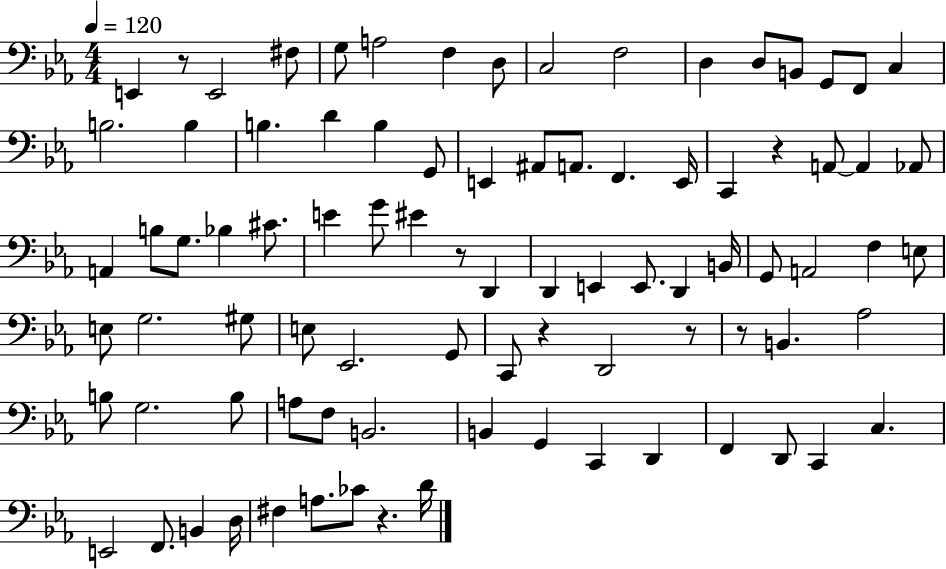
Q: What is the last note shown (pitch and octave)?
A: D4